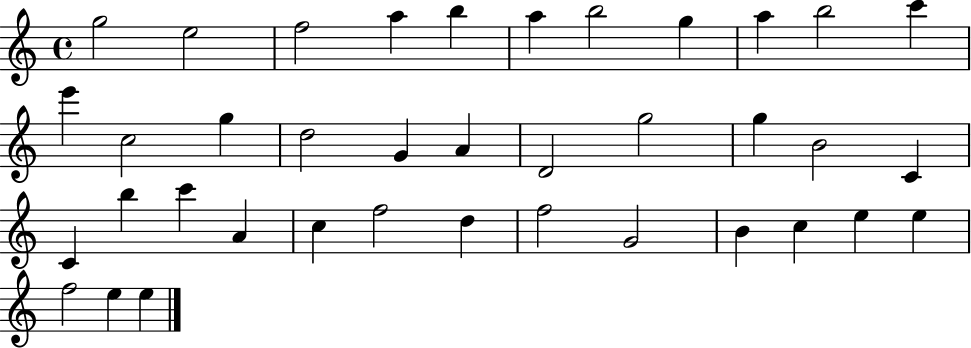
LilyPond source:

{
  \clef treble
  \time 4/4
  \defaultTimeSignature
  \key c \major
  g''2 e''2 | f''2 a''4 b''4 | a''4 b''2 g''4 | a''4 b''2 c'''4 | \break e'''4 c''2 g''4 | d''2 g'4 a'4 | d'2 g''2 | g''4 b'2 c'4 | \break c'4 b''4 c'''4 a'4 | c''4 f''2 d''4 | f''2 g'2 | b'4 c''4 e''4 e''4 | \break f''2 e''4 e''4 | \bar "|."
}